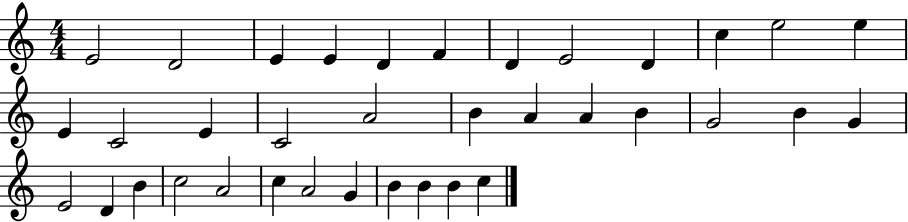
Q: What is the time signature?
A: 4/4